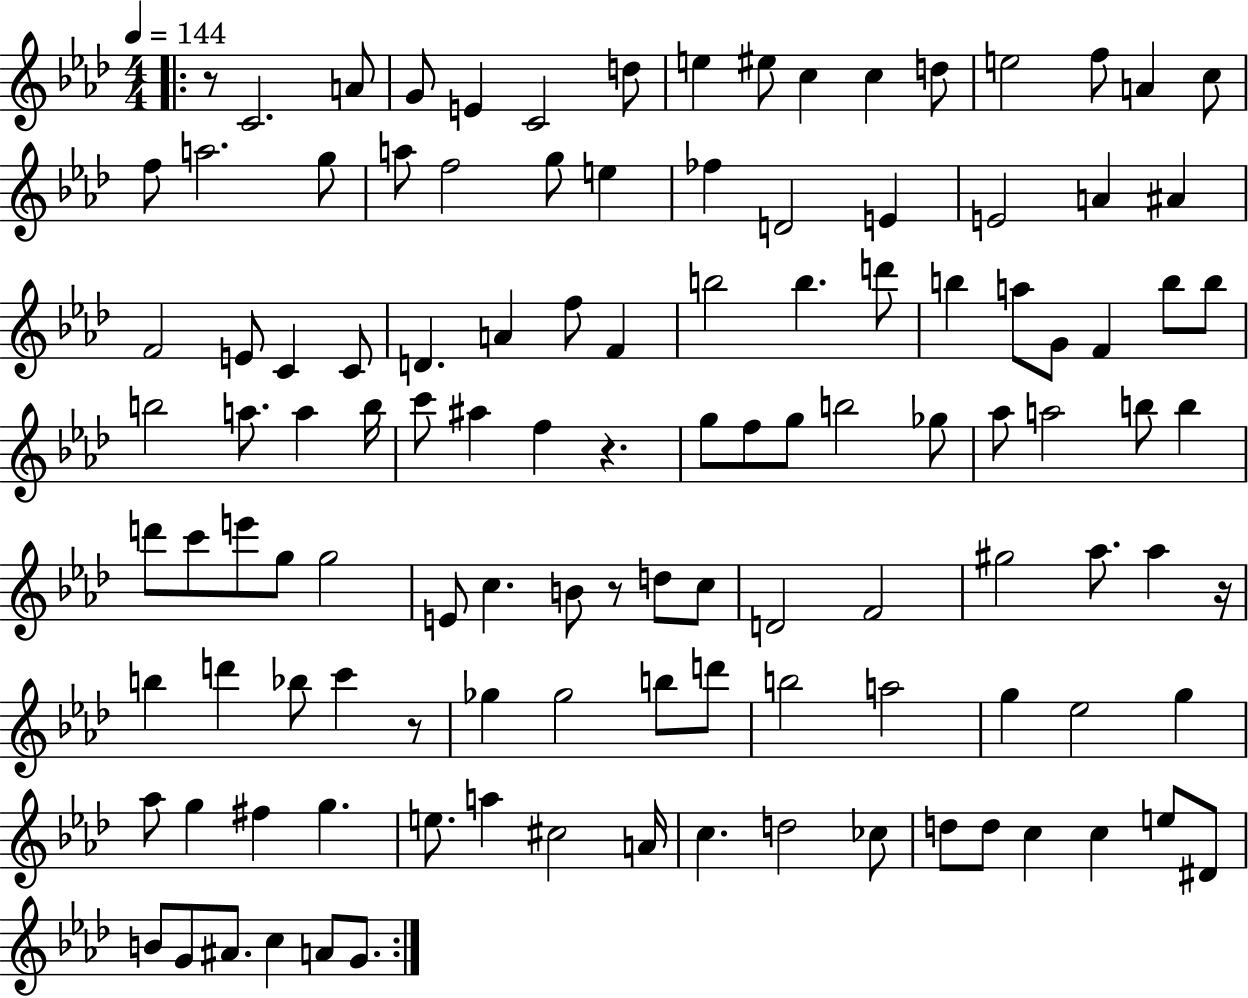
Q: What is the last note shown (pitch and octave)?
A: G4